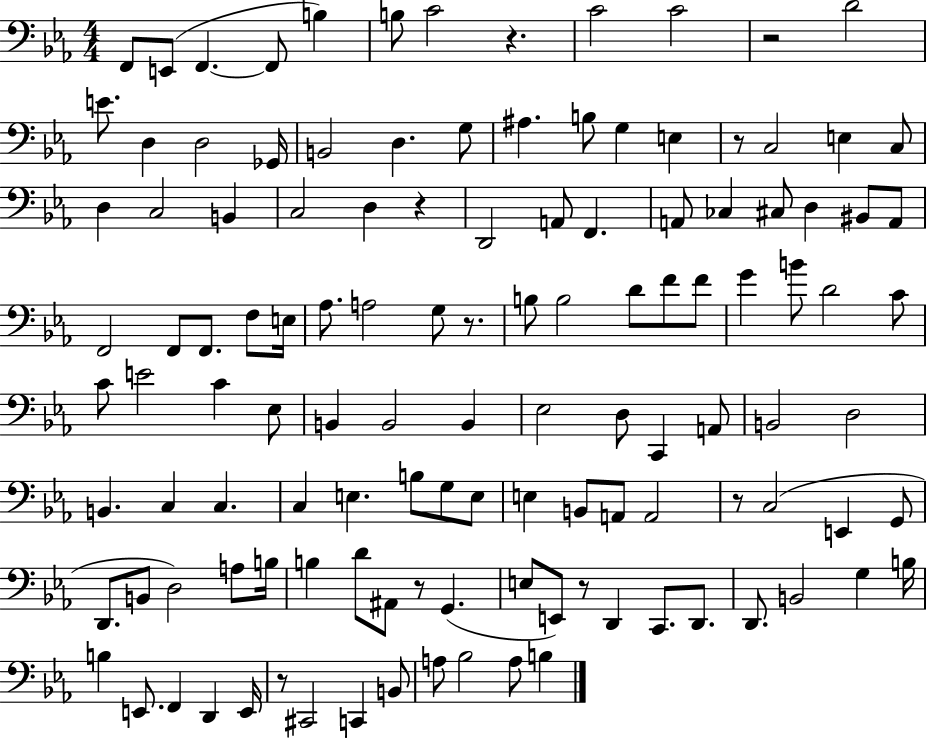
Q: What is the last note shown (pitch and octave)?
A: B3